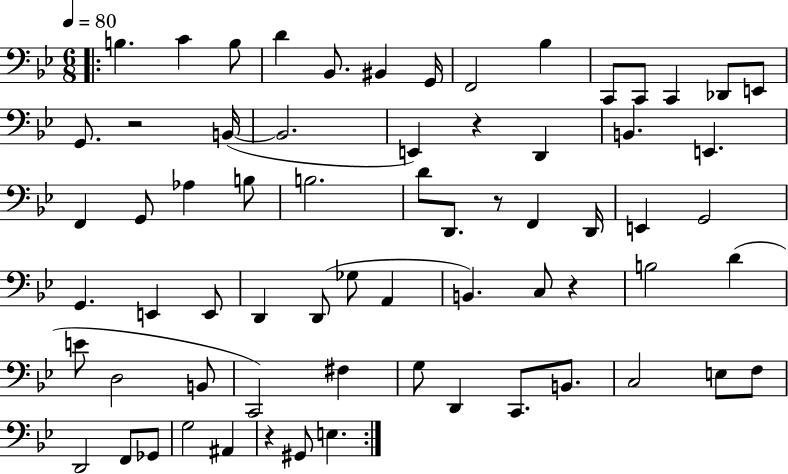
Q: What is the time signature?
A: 6/8